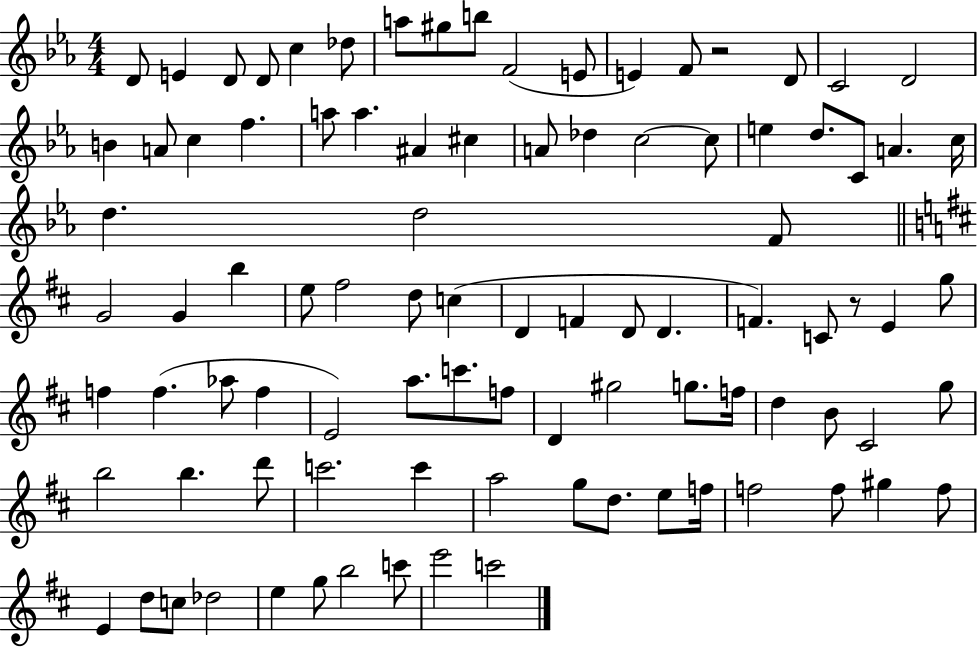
D4/e E4/q D4/e D4/e C5/q Db5/e A5/e G#5/e B5/e F4/h E4/e E4/q F4/e R/h D4/e C4/h D4/h B4/q A4/e C5/q F5/q. A5/e A5/q. A#4/q C#5/q A4/e Db5/q C5/h C5/e E5/q D5/e. C4/e A4/q. C5/s D5/q. D5/h F4/e G4/h G4/q B5/q E5/e F#5/h D5/e C5/q D4/q F4/q D4/e D4/q. F4/q. C4/e R/e E4/q G5/e F5/q F5/q. Ab5/e F5/q E4/h A5/e. C6/e. F5/e D4/q G#5/h G5/e. F5/s D5/q B4/e C#4/h G5/e B5/h B5/q. D6/e C6/h. C6/q A5/h G5/e D5/e. E5/e F5/s F5/h F5/e G#5/q F5/e E4/q D5/e C5/e Db5/h E5/q G5/e B5/h C6/e E6/h C6/h